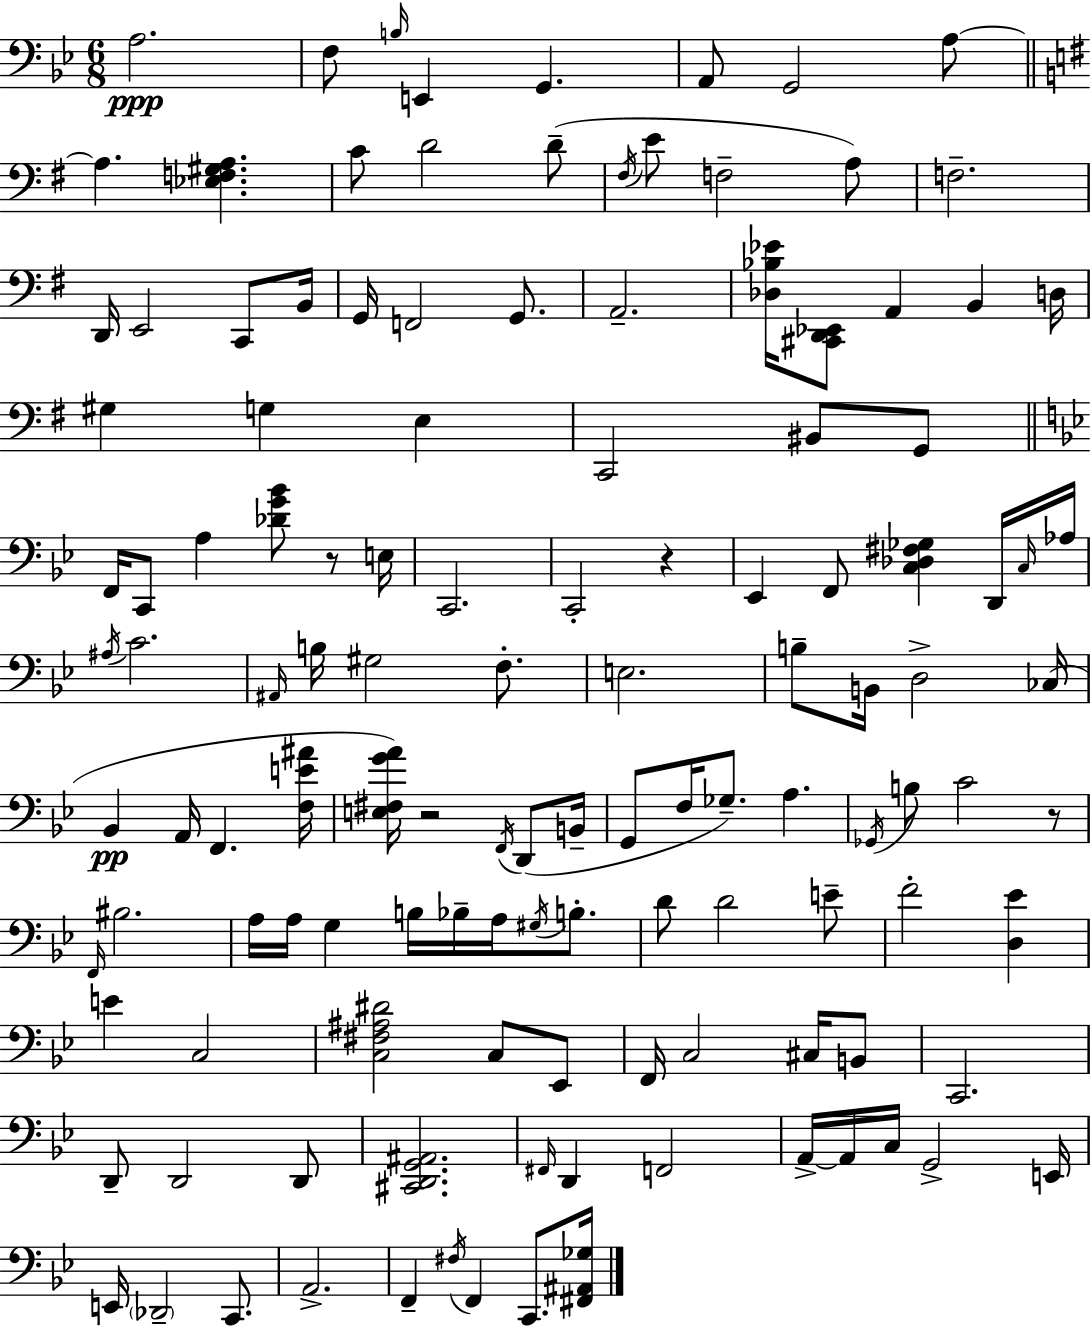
A3/h. F3/e {B3/s} E2/q G2/q. A2/e G2/h A3/e A3/q. [Eb3,F3,G#3,A3]/q. C4/e D4/h D4/e {F#3/s} E4/e F3/h A3/e F3/h. D2/s E2/h C2/e B2/s G2/s F2/h G2/e. A2/h. [Db3,Bb3,Eb4]/s [C#2,D2,Eb2]/e A2/q B2/q D3/s G#3/q G3/q E3/q C2/h B#2/e G2/e F2/s C2/e A3/q [Db4,G4,Bb4]/e R/e E3/s C2/h. C2/h R/q Eb2/q F2/e [C3,Db3,F#3,Gb3]/q D2/s {C3/s} Ab3/s {A#3/s} C4/h. {A#2/s} B3/s G#3/h F3/e. E3/h. B3/e B2/s D3/h Cb3/s Bb2/q A2/s F2/q. [F3,E4,A#4]/s [E3,F#3,G4,A4]/s R/h {F2/s} D2/e B2/s G2/e F3/s Gb3/e. A3/q. {Gb2/s} B3/e C4/h R/e {F2/s} B#3/h. A3/s A3/s G3/q B3/s Bb3/s A3/s {G#3/s} B3/e. D4/e D4/h E4/e F4/h [D3,Eb4]/q E4/q C3/h [C3,F#3,A#3,D#4]/h C3/e Eb2/e F2/s C3/h C#3/s B2/e C2/h. D2/e D2/h D2/e [C#2,D2,G2,A#2]/h. {F#2/s} D2/q F2/h A2/s A2/s C3/s G2/h E2/s E2/s Db2/h C2/e. A2/h. F2/q {F#3/s} F2/q C2/e. [F#2,A#2,Gb3]/s